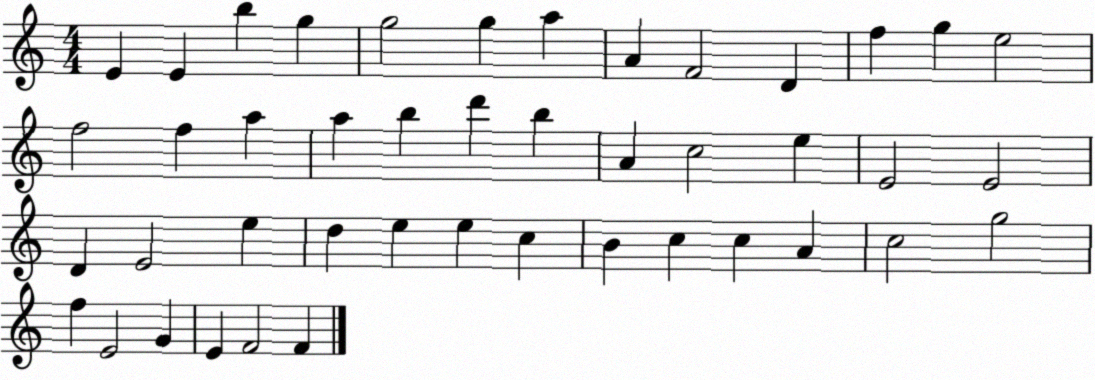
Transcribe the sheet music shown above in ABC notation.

X:1
T:
M:4/4
L:1/8
K:C
E2 E2 b2 g2 | g4 g2 a2 | A2 F4 D2 | f2 g2 e4 |
f4 f2 a2 | a2 b2 d'2 b2 | A2 c4 e2 | E4 E4 |
D2 E4 e2 | d2 e2 e2 c2 | B2 c2 c2 A2 | c4 g4 |
f2 E4 G2 | E2 F4 F2 |]